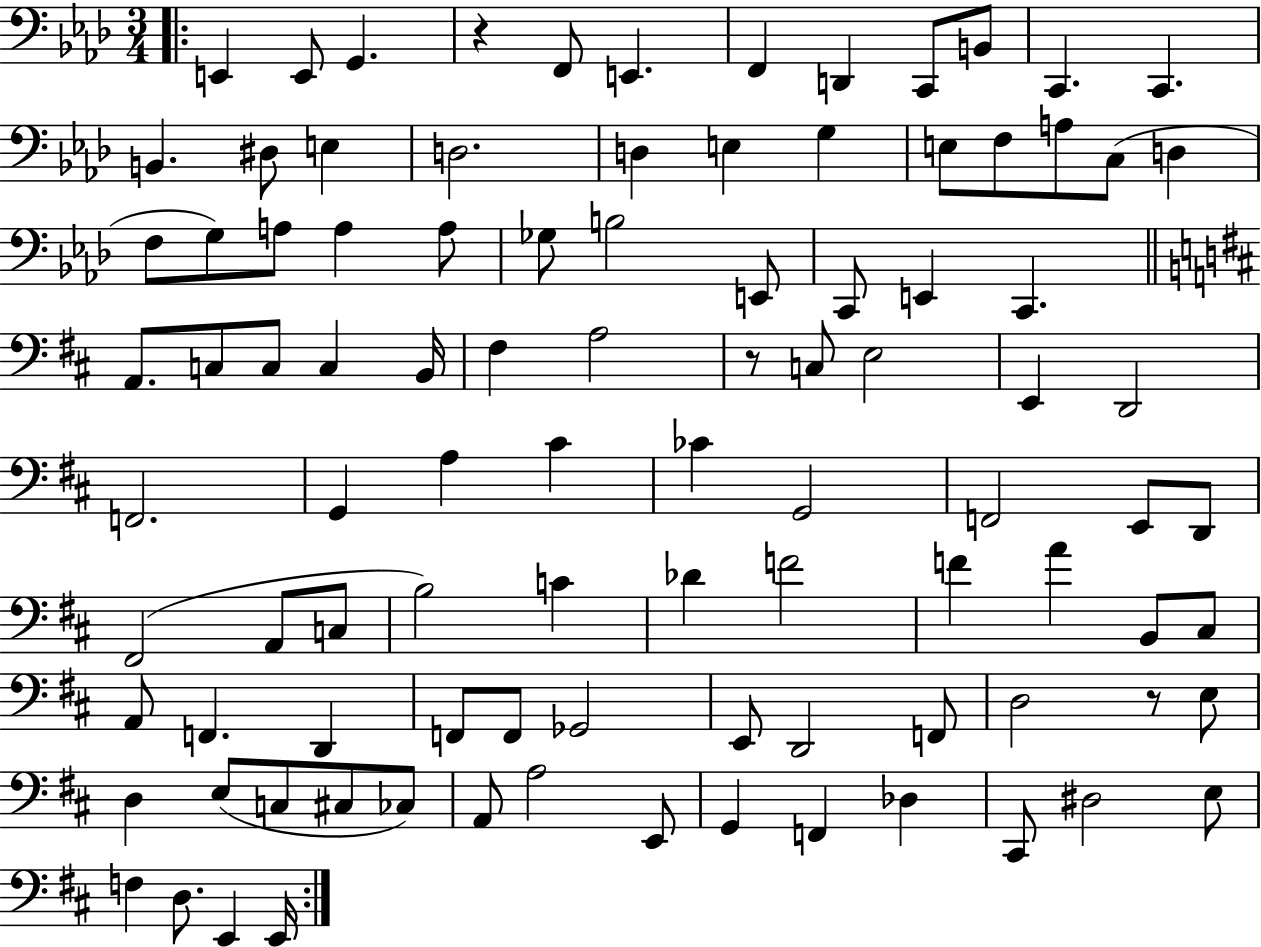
{
  \clef bass
  \numericTimeSignature
  \time 3/4
  \key aes \major
  \repeat volta 2 { \bar ".|:" e,4 e,8 g,4. | r4 f,8 e,4. | f,4 d,4 c,8 b,8 | c,4. c,4. | \break b,4. dis8 e4 | d2. | d4 e4 g4 | e8 f8 a8 c8( d4 | \break f8 g8) a8 a4 a8 | ges8 b2 e,8 | c,8 e,4 c,4. | \bar "||" \break \key b \minor a,8. c8 c8 c4 b,16 | fis4 a2 | r8 c8 e2 | e,4 d,2 | \break f,2. | g,4 a4 cis'4 | ces'4 g,2 | f,2 e,8 d,8 | \break fis,2( a,8 c8 | b2) c'4 | des'4 f'2 | f'4 a'4 b,8 cis8 | \break a,8 f,4. d,4 | f,8 f,8 ges,2 | e,8 d,2 f,8 | d2 r8 e8 | \break d4 e8( c8 cis8 ces8) | a,8 a2 e,8 | g,4 f,4 des4 | cis,8 dis2 e8 | \break f4 d8. e,4 e,16 | }
}